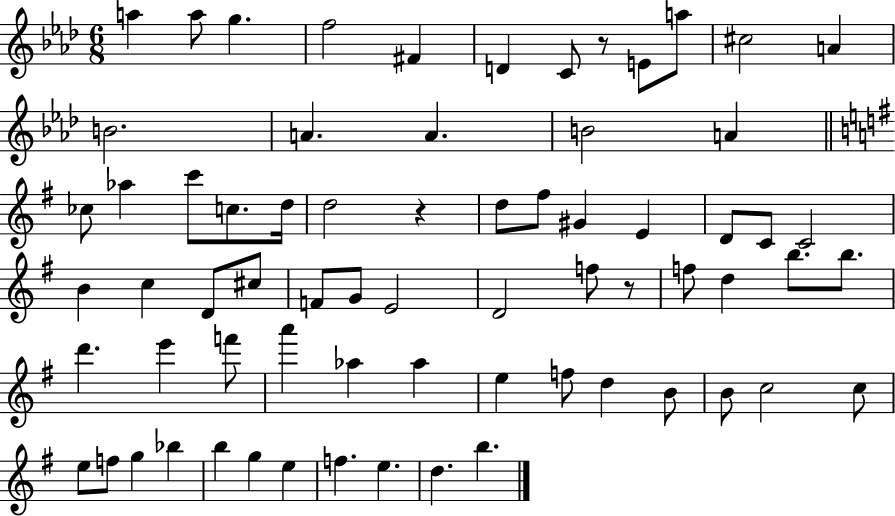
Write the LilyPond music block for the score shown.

{
  \clef treble
  \numericTimeSignature
  \time 6/8
  \key aes \major
  a''4 a''8 g''4. | f''2 fis'4 | d'4 c'8 r8 e'8 a''8 | cis''2 a'4 | \break b'2. | a'4. a'4. | b'2 a'4 | \bar "||" \break \key g \major ces''8 aes''4 c'''8 c''8. d''16 | d''2 r4 | d''8 fis''8 gis'4 e'4 | d'8 c'8 c'2 | \break b'4 c''4 d'8 cis''8 | f'8 g'8 e'2 | d'2 f''8 r8 | f''8 d''4 b''8. b''8. | \break d'''4. e'''4 f'''8 | a'''4 aes''4 aes''4 | e''4 f''8 d''4 b'8 | b'8 c''2 c''8 | \break e''8 f''8 g''4 bes''4 | b''4 g''4 e''4 | f''4. e''4. | d''4. b''4. | \break \bar "|."
}